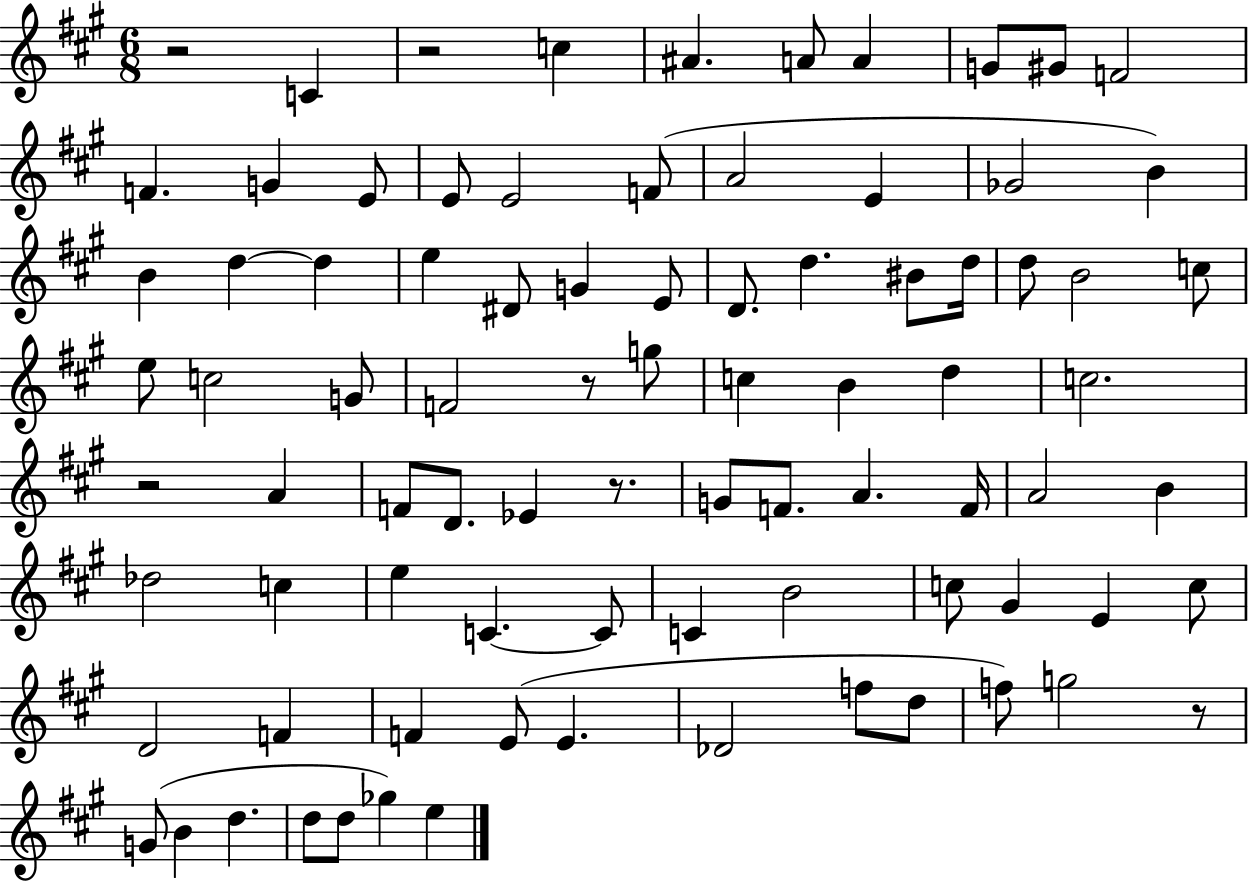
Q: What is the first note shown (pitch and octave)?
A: C4